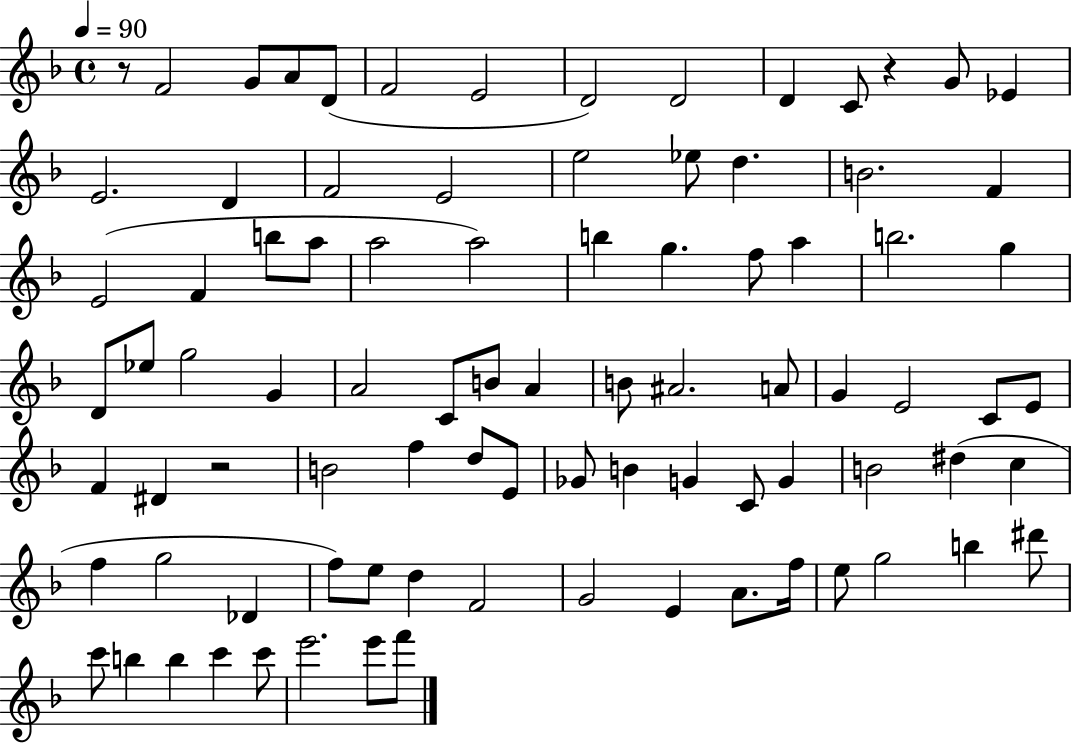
{
  \clef treble
  \time 4/4
  \defaultTimeSignature
  \key f \major
  \tempo 4 = 90
  r8 f'2 g'8 a'8 d'8( | f'2 e'2 | d'2) d'2 | d'4 c'8 r4 g'8 ees'4 | \break e'2. d'4 | f'2 e'2 | e''2 ees''8 d''4. | b'2. f'4 | \break e'2( f'4 b''8 a''8 | a''2 a''2) | b''4 g''4. f''8 a''4 | b''2. g''4 | \break d'8 ees''8 g''2 g'4 | a'2 c'8 b'8 a'4 | b'8 ais'2. a'8 | g'4 e'2 c'8 e'8 | \break f'4 dis'4 r2 | b'2 f''4 d''8 e'8 | ges'8 b'4 g'4 c'8 g'4 | b'2 dis''4( c''4 | \break f''4 g''2 des'4 | f''8) e''8 d''4 f'2 | g'2 e'4 a'8. f''16 | e''8 g''2 b''4 dis'''8 | \break c'''8 b''4 b''4 c'''4 c'''8 | e'''2. e'''8 f'''8 | \bar "|."
}